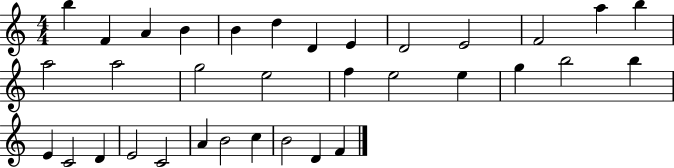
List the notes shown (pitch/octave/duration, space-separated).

B5/q F4/q A4/q B4/q B4/q D5/q D4/q E4/q D4/h E4/h F4/h A5/q B5/q A5/h A5/h G5/h E5/h F5/q E5/h E5/q G5/q B5/h B5/q E4/q C4/h D4/q E4/h C4/h A4/q B4/h C5/q B4/h D4/q F4/q